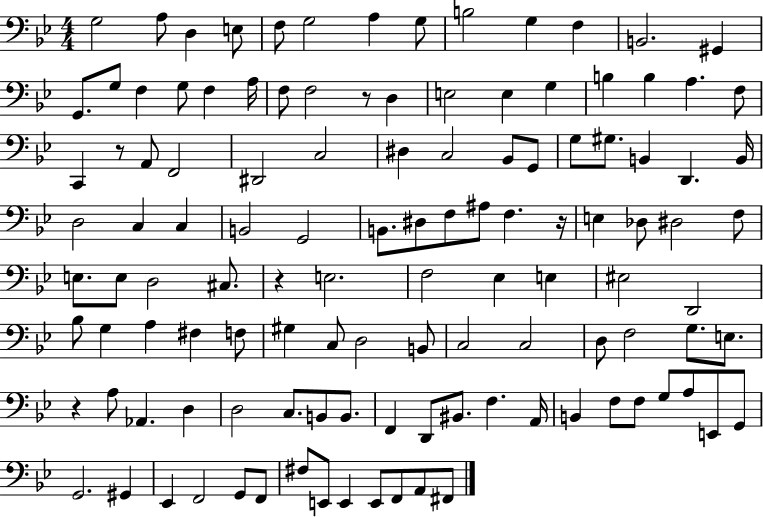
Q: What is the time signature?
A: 4/4